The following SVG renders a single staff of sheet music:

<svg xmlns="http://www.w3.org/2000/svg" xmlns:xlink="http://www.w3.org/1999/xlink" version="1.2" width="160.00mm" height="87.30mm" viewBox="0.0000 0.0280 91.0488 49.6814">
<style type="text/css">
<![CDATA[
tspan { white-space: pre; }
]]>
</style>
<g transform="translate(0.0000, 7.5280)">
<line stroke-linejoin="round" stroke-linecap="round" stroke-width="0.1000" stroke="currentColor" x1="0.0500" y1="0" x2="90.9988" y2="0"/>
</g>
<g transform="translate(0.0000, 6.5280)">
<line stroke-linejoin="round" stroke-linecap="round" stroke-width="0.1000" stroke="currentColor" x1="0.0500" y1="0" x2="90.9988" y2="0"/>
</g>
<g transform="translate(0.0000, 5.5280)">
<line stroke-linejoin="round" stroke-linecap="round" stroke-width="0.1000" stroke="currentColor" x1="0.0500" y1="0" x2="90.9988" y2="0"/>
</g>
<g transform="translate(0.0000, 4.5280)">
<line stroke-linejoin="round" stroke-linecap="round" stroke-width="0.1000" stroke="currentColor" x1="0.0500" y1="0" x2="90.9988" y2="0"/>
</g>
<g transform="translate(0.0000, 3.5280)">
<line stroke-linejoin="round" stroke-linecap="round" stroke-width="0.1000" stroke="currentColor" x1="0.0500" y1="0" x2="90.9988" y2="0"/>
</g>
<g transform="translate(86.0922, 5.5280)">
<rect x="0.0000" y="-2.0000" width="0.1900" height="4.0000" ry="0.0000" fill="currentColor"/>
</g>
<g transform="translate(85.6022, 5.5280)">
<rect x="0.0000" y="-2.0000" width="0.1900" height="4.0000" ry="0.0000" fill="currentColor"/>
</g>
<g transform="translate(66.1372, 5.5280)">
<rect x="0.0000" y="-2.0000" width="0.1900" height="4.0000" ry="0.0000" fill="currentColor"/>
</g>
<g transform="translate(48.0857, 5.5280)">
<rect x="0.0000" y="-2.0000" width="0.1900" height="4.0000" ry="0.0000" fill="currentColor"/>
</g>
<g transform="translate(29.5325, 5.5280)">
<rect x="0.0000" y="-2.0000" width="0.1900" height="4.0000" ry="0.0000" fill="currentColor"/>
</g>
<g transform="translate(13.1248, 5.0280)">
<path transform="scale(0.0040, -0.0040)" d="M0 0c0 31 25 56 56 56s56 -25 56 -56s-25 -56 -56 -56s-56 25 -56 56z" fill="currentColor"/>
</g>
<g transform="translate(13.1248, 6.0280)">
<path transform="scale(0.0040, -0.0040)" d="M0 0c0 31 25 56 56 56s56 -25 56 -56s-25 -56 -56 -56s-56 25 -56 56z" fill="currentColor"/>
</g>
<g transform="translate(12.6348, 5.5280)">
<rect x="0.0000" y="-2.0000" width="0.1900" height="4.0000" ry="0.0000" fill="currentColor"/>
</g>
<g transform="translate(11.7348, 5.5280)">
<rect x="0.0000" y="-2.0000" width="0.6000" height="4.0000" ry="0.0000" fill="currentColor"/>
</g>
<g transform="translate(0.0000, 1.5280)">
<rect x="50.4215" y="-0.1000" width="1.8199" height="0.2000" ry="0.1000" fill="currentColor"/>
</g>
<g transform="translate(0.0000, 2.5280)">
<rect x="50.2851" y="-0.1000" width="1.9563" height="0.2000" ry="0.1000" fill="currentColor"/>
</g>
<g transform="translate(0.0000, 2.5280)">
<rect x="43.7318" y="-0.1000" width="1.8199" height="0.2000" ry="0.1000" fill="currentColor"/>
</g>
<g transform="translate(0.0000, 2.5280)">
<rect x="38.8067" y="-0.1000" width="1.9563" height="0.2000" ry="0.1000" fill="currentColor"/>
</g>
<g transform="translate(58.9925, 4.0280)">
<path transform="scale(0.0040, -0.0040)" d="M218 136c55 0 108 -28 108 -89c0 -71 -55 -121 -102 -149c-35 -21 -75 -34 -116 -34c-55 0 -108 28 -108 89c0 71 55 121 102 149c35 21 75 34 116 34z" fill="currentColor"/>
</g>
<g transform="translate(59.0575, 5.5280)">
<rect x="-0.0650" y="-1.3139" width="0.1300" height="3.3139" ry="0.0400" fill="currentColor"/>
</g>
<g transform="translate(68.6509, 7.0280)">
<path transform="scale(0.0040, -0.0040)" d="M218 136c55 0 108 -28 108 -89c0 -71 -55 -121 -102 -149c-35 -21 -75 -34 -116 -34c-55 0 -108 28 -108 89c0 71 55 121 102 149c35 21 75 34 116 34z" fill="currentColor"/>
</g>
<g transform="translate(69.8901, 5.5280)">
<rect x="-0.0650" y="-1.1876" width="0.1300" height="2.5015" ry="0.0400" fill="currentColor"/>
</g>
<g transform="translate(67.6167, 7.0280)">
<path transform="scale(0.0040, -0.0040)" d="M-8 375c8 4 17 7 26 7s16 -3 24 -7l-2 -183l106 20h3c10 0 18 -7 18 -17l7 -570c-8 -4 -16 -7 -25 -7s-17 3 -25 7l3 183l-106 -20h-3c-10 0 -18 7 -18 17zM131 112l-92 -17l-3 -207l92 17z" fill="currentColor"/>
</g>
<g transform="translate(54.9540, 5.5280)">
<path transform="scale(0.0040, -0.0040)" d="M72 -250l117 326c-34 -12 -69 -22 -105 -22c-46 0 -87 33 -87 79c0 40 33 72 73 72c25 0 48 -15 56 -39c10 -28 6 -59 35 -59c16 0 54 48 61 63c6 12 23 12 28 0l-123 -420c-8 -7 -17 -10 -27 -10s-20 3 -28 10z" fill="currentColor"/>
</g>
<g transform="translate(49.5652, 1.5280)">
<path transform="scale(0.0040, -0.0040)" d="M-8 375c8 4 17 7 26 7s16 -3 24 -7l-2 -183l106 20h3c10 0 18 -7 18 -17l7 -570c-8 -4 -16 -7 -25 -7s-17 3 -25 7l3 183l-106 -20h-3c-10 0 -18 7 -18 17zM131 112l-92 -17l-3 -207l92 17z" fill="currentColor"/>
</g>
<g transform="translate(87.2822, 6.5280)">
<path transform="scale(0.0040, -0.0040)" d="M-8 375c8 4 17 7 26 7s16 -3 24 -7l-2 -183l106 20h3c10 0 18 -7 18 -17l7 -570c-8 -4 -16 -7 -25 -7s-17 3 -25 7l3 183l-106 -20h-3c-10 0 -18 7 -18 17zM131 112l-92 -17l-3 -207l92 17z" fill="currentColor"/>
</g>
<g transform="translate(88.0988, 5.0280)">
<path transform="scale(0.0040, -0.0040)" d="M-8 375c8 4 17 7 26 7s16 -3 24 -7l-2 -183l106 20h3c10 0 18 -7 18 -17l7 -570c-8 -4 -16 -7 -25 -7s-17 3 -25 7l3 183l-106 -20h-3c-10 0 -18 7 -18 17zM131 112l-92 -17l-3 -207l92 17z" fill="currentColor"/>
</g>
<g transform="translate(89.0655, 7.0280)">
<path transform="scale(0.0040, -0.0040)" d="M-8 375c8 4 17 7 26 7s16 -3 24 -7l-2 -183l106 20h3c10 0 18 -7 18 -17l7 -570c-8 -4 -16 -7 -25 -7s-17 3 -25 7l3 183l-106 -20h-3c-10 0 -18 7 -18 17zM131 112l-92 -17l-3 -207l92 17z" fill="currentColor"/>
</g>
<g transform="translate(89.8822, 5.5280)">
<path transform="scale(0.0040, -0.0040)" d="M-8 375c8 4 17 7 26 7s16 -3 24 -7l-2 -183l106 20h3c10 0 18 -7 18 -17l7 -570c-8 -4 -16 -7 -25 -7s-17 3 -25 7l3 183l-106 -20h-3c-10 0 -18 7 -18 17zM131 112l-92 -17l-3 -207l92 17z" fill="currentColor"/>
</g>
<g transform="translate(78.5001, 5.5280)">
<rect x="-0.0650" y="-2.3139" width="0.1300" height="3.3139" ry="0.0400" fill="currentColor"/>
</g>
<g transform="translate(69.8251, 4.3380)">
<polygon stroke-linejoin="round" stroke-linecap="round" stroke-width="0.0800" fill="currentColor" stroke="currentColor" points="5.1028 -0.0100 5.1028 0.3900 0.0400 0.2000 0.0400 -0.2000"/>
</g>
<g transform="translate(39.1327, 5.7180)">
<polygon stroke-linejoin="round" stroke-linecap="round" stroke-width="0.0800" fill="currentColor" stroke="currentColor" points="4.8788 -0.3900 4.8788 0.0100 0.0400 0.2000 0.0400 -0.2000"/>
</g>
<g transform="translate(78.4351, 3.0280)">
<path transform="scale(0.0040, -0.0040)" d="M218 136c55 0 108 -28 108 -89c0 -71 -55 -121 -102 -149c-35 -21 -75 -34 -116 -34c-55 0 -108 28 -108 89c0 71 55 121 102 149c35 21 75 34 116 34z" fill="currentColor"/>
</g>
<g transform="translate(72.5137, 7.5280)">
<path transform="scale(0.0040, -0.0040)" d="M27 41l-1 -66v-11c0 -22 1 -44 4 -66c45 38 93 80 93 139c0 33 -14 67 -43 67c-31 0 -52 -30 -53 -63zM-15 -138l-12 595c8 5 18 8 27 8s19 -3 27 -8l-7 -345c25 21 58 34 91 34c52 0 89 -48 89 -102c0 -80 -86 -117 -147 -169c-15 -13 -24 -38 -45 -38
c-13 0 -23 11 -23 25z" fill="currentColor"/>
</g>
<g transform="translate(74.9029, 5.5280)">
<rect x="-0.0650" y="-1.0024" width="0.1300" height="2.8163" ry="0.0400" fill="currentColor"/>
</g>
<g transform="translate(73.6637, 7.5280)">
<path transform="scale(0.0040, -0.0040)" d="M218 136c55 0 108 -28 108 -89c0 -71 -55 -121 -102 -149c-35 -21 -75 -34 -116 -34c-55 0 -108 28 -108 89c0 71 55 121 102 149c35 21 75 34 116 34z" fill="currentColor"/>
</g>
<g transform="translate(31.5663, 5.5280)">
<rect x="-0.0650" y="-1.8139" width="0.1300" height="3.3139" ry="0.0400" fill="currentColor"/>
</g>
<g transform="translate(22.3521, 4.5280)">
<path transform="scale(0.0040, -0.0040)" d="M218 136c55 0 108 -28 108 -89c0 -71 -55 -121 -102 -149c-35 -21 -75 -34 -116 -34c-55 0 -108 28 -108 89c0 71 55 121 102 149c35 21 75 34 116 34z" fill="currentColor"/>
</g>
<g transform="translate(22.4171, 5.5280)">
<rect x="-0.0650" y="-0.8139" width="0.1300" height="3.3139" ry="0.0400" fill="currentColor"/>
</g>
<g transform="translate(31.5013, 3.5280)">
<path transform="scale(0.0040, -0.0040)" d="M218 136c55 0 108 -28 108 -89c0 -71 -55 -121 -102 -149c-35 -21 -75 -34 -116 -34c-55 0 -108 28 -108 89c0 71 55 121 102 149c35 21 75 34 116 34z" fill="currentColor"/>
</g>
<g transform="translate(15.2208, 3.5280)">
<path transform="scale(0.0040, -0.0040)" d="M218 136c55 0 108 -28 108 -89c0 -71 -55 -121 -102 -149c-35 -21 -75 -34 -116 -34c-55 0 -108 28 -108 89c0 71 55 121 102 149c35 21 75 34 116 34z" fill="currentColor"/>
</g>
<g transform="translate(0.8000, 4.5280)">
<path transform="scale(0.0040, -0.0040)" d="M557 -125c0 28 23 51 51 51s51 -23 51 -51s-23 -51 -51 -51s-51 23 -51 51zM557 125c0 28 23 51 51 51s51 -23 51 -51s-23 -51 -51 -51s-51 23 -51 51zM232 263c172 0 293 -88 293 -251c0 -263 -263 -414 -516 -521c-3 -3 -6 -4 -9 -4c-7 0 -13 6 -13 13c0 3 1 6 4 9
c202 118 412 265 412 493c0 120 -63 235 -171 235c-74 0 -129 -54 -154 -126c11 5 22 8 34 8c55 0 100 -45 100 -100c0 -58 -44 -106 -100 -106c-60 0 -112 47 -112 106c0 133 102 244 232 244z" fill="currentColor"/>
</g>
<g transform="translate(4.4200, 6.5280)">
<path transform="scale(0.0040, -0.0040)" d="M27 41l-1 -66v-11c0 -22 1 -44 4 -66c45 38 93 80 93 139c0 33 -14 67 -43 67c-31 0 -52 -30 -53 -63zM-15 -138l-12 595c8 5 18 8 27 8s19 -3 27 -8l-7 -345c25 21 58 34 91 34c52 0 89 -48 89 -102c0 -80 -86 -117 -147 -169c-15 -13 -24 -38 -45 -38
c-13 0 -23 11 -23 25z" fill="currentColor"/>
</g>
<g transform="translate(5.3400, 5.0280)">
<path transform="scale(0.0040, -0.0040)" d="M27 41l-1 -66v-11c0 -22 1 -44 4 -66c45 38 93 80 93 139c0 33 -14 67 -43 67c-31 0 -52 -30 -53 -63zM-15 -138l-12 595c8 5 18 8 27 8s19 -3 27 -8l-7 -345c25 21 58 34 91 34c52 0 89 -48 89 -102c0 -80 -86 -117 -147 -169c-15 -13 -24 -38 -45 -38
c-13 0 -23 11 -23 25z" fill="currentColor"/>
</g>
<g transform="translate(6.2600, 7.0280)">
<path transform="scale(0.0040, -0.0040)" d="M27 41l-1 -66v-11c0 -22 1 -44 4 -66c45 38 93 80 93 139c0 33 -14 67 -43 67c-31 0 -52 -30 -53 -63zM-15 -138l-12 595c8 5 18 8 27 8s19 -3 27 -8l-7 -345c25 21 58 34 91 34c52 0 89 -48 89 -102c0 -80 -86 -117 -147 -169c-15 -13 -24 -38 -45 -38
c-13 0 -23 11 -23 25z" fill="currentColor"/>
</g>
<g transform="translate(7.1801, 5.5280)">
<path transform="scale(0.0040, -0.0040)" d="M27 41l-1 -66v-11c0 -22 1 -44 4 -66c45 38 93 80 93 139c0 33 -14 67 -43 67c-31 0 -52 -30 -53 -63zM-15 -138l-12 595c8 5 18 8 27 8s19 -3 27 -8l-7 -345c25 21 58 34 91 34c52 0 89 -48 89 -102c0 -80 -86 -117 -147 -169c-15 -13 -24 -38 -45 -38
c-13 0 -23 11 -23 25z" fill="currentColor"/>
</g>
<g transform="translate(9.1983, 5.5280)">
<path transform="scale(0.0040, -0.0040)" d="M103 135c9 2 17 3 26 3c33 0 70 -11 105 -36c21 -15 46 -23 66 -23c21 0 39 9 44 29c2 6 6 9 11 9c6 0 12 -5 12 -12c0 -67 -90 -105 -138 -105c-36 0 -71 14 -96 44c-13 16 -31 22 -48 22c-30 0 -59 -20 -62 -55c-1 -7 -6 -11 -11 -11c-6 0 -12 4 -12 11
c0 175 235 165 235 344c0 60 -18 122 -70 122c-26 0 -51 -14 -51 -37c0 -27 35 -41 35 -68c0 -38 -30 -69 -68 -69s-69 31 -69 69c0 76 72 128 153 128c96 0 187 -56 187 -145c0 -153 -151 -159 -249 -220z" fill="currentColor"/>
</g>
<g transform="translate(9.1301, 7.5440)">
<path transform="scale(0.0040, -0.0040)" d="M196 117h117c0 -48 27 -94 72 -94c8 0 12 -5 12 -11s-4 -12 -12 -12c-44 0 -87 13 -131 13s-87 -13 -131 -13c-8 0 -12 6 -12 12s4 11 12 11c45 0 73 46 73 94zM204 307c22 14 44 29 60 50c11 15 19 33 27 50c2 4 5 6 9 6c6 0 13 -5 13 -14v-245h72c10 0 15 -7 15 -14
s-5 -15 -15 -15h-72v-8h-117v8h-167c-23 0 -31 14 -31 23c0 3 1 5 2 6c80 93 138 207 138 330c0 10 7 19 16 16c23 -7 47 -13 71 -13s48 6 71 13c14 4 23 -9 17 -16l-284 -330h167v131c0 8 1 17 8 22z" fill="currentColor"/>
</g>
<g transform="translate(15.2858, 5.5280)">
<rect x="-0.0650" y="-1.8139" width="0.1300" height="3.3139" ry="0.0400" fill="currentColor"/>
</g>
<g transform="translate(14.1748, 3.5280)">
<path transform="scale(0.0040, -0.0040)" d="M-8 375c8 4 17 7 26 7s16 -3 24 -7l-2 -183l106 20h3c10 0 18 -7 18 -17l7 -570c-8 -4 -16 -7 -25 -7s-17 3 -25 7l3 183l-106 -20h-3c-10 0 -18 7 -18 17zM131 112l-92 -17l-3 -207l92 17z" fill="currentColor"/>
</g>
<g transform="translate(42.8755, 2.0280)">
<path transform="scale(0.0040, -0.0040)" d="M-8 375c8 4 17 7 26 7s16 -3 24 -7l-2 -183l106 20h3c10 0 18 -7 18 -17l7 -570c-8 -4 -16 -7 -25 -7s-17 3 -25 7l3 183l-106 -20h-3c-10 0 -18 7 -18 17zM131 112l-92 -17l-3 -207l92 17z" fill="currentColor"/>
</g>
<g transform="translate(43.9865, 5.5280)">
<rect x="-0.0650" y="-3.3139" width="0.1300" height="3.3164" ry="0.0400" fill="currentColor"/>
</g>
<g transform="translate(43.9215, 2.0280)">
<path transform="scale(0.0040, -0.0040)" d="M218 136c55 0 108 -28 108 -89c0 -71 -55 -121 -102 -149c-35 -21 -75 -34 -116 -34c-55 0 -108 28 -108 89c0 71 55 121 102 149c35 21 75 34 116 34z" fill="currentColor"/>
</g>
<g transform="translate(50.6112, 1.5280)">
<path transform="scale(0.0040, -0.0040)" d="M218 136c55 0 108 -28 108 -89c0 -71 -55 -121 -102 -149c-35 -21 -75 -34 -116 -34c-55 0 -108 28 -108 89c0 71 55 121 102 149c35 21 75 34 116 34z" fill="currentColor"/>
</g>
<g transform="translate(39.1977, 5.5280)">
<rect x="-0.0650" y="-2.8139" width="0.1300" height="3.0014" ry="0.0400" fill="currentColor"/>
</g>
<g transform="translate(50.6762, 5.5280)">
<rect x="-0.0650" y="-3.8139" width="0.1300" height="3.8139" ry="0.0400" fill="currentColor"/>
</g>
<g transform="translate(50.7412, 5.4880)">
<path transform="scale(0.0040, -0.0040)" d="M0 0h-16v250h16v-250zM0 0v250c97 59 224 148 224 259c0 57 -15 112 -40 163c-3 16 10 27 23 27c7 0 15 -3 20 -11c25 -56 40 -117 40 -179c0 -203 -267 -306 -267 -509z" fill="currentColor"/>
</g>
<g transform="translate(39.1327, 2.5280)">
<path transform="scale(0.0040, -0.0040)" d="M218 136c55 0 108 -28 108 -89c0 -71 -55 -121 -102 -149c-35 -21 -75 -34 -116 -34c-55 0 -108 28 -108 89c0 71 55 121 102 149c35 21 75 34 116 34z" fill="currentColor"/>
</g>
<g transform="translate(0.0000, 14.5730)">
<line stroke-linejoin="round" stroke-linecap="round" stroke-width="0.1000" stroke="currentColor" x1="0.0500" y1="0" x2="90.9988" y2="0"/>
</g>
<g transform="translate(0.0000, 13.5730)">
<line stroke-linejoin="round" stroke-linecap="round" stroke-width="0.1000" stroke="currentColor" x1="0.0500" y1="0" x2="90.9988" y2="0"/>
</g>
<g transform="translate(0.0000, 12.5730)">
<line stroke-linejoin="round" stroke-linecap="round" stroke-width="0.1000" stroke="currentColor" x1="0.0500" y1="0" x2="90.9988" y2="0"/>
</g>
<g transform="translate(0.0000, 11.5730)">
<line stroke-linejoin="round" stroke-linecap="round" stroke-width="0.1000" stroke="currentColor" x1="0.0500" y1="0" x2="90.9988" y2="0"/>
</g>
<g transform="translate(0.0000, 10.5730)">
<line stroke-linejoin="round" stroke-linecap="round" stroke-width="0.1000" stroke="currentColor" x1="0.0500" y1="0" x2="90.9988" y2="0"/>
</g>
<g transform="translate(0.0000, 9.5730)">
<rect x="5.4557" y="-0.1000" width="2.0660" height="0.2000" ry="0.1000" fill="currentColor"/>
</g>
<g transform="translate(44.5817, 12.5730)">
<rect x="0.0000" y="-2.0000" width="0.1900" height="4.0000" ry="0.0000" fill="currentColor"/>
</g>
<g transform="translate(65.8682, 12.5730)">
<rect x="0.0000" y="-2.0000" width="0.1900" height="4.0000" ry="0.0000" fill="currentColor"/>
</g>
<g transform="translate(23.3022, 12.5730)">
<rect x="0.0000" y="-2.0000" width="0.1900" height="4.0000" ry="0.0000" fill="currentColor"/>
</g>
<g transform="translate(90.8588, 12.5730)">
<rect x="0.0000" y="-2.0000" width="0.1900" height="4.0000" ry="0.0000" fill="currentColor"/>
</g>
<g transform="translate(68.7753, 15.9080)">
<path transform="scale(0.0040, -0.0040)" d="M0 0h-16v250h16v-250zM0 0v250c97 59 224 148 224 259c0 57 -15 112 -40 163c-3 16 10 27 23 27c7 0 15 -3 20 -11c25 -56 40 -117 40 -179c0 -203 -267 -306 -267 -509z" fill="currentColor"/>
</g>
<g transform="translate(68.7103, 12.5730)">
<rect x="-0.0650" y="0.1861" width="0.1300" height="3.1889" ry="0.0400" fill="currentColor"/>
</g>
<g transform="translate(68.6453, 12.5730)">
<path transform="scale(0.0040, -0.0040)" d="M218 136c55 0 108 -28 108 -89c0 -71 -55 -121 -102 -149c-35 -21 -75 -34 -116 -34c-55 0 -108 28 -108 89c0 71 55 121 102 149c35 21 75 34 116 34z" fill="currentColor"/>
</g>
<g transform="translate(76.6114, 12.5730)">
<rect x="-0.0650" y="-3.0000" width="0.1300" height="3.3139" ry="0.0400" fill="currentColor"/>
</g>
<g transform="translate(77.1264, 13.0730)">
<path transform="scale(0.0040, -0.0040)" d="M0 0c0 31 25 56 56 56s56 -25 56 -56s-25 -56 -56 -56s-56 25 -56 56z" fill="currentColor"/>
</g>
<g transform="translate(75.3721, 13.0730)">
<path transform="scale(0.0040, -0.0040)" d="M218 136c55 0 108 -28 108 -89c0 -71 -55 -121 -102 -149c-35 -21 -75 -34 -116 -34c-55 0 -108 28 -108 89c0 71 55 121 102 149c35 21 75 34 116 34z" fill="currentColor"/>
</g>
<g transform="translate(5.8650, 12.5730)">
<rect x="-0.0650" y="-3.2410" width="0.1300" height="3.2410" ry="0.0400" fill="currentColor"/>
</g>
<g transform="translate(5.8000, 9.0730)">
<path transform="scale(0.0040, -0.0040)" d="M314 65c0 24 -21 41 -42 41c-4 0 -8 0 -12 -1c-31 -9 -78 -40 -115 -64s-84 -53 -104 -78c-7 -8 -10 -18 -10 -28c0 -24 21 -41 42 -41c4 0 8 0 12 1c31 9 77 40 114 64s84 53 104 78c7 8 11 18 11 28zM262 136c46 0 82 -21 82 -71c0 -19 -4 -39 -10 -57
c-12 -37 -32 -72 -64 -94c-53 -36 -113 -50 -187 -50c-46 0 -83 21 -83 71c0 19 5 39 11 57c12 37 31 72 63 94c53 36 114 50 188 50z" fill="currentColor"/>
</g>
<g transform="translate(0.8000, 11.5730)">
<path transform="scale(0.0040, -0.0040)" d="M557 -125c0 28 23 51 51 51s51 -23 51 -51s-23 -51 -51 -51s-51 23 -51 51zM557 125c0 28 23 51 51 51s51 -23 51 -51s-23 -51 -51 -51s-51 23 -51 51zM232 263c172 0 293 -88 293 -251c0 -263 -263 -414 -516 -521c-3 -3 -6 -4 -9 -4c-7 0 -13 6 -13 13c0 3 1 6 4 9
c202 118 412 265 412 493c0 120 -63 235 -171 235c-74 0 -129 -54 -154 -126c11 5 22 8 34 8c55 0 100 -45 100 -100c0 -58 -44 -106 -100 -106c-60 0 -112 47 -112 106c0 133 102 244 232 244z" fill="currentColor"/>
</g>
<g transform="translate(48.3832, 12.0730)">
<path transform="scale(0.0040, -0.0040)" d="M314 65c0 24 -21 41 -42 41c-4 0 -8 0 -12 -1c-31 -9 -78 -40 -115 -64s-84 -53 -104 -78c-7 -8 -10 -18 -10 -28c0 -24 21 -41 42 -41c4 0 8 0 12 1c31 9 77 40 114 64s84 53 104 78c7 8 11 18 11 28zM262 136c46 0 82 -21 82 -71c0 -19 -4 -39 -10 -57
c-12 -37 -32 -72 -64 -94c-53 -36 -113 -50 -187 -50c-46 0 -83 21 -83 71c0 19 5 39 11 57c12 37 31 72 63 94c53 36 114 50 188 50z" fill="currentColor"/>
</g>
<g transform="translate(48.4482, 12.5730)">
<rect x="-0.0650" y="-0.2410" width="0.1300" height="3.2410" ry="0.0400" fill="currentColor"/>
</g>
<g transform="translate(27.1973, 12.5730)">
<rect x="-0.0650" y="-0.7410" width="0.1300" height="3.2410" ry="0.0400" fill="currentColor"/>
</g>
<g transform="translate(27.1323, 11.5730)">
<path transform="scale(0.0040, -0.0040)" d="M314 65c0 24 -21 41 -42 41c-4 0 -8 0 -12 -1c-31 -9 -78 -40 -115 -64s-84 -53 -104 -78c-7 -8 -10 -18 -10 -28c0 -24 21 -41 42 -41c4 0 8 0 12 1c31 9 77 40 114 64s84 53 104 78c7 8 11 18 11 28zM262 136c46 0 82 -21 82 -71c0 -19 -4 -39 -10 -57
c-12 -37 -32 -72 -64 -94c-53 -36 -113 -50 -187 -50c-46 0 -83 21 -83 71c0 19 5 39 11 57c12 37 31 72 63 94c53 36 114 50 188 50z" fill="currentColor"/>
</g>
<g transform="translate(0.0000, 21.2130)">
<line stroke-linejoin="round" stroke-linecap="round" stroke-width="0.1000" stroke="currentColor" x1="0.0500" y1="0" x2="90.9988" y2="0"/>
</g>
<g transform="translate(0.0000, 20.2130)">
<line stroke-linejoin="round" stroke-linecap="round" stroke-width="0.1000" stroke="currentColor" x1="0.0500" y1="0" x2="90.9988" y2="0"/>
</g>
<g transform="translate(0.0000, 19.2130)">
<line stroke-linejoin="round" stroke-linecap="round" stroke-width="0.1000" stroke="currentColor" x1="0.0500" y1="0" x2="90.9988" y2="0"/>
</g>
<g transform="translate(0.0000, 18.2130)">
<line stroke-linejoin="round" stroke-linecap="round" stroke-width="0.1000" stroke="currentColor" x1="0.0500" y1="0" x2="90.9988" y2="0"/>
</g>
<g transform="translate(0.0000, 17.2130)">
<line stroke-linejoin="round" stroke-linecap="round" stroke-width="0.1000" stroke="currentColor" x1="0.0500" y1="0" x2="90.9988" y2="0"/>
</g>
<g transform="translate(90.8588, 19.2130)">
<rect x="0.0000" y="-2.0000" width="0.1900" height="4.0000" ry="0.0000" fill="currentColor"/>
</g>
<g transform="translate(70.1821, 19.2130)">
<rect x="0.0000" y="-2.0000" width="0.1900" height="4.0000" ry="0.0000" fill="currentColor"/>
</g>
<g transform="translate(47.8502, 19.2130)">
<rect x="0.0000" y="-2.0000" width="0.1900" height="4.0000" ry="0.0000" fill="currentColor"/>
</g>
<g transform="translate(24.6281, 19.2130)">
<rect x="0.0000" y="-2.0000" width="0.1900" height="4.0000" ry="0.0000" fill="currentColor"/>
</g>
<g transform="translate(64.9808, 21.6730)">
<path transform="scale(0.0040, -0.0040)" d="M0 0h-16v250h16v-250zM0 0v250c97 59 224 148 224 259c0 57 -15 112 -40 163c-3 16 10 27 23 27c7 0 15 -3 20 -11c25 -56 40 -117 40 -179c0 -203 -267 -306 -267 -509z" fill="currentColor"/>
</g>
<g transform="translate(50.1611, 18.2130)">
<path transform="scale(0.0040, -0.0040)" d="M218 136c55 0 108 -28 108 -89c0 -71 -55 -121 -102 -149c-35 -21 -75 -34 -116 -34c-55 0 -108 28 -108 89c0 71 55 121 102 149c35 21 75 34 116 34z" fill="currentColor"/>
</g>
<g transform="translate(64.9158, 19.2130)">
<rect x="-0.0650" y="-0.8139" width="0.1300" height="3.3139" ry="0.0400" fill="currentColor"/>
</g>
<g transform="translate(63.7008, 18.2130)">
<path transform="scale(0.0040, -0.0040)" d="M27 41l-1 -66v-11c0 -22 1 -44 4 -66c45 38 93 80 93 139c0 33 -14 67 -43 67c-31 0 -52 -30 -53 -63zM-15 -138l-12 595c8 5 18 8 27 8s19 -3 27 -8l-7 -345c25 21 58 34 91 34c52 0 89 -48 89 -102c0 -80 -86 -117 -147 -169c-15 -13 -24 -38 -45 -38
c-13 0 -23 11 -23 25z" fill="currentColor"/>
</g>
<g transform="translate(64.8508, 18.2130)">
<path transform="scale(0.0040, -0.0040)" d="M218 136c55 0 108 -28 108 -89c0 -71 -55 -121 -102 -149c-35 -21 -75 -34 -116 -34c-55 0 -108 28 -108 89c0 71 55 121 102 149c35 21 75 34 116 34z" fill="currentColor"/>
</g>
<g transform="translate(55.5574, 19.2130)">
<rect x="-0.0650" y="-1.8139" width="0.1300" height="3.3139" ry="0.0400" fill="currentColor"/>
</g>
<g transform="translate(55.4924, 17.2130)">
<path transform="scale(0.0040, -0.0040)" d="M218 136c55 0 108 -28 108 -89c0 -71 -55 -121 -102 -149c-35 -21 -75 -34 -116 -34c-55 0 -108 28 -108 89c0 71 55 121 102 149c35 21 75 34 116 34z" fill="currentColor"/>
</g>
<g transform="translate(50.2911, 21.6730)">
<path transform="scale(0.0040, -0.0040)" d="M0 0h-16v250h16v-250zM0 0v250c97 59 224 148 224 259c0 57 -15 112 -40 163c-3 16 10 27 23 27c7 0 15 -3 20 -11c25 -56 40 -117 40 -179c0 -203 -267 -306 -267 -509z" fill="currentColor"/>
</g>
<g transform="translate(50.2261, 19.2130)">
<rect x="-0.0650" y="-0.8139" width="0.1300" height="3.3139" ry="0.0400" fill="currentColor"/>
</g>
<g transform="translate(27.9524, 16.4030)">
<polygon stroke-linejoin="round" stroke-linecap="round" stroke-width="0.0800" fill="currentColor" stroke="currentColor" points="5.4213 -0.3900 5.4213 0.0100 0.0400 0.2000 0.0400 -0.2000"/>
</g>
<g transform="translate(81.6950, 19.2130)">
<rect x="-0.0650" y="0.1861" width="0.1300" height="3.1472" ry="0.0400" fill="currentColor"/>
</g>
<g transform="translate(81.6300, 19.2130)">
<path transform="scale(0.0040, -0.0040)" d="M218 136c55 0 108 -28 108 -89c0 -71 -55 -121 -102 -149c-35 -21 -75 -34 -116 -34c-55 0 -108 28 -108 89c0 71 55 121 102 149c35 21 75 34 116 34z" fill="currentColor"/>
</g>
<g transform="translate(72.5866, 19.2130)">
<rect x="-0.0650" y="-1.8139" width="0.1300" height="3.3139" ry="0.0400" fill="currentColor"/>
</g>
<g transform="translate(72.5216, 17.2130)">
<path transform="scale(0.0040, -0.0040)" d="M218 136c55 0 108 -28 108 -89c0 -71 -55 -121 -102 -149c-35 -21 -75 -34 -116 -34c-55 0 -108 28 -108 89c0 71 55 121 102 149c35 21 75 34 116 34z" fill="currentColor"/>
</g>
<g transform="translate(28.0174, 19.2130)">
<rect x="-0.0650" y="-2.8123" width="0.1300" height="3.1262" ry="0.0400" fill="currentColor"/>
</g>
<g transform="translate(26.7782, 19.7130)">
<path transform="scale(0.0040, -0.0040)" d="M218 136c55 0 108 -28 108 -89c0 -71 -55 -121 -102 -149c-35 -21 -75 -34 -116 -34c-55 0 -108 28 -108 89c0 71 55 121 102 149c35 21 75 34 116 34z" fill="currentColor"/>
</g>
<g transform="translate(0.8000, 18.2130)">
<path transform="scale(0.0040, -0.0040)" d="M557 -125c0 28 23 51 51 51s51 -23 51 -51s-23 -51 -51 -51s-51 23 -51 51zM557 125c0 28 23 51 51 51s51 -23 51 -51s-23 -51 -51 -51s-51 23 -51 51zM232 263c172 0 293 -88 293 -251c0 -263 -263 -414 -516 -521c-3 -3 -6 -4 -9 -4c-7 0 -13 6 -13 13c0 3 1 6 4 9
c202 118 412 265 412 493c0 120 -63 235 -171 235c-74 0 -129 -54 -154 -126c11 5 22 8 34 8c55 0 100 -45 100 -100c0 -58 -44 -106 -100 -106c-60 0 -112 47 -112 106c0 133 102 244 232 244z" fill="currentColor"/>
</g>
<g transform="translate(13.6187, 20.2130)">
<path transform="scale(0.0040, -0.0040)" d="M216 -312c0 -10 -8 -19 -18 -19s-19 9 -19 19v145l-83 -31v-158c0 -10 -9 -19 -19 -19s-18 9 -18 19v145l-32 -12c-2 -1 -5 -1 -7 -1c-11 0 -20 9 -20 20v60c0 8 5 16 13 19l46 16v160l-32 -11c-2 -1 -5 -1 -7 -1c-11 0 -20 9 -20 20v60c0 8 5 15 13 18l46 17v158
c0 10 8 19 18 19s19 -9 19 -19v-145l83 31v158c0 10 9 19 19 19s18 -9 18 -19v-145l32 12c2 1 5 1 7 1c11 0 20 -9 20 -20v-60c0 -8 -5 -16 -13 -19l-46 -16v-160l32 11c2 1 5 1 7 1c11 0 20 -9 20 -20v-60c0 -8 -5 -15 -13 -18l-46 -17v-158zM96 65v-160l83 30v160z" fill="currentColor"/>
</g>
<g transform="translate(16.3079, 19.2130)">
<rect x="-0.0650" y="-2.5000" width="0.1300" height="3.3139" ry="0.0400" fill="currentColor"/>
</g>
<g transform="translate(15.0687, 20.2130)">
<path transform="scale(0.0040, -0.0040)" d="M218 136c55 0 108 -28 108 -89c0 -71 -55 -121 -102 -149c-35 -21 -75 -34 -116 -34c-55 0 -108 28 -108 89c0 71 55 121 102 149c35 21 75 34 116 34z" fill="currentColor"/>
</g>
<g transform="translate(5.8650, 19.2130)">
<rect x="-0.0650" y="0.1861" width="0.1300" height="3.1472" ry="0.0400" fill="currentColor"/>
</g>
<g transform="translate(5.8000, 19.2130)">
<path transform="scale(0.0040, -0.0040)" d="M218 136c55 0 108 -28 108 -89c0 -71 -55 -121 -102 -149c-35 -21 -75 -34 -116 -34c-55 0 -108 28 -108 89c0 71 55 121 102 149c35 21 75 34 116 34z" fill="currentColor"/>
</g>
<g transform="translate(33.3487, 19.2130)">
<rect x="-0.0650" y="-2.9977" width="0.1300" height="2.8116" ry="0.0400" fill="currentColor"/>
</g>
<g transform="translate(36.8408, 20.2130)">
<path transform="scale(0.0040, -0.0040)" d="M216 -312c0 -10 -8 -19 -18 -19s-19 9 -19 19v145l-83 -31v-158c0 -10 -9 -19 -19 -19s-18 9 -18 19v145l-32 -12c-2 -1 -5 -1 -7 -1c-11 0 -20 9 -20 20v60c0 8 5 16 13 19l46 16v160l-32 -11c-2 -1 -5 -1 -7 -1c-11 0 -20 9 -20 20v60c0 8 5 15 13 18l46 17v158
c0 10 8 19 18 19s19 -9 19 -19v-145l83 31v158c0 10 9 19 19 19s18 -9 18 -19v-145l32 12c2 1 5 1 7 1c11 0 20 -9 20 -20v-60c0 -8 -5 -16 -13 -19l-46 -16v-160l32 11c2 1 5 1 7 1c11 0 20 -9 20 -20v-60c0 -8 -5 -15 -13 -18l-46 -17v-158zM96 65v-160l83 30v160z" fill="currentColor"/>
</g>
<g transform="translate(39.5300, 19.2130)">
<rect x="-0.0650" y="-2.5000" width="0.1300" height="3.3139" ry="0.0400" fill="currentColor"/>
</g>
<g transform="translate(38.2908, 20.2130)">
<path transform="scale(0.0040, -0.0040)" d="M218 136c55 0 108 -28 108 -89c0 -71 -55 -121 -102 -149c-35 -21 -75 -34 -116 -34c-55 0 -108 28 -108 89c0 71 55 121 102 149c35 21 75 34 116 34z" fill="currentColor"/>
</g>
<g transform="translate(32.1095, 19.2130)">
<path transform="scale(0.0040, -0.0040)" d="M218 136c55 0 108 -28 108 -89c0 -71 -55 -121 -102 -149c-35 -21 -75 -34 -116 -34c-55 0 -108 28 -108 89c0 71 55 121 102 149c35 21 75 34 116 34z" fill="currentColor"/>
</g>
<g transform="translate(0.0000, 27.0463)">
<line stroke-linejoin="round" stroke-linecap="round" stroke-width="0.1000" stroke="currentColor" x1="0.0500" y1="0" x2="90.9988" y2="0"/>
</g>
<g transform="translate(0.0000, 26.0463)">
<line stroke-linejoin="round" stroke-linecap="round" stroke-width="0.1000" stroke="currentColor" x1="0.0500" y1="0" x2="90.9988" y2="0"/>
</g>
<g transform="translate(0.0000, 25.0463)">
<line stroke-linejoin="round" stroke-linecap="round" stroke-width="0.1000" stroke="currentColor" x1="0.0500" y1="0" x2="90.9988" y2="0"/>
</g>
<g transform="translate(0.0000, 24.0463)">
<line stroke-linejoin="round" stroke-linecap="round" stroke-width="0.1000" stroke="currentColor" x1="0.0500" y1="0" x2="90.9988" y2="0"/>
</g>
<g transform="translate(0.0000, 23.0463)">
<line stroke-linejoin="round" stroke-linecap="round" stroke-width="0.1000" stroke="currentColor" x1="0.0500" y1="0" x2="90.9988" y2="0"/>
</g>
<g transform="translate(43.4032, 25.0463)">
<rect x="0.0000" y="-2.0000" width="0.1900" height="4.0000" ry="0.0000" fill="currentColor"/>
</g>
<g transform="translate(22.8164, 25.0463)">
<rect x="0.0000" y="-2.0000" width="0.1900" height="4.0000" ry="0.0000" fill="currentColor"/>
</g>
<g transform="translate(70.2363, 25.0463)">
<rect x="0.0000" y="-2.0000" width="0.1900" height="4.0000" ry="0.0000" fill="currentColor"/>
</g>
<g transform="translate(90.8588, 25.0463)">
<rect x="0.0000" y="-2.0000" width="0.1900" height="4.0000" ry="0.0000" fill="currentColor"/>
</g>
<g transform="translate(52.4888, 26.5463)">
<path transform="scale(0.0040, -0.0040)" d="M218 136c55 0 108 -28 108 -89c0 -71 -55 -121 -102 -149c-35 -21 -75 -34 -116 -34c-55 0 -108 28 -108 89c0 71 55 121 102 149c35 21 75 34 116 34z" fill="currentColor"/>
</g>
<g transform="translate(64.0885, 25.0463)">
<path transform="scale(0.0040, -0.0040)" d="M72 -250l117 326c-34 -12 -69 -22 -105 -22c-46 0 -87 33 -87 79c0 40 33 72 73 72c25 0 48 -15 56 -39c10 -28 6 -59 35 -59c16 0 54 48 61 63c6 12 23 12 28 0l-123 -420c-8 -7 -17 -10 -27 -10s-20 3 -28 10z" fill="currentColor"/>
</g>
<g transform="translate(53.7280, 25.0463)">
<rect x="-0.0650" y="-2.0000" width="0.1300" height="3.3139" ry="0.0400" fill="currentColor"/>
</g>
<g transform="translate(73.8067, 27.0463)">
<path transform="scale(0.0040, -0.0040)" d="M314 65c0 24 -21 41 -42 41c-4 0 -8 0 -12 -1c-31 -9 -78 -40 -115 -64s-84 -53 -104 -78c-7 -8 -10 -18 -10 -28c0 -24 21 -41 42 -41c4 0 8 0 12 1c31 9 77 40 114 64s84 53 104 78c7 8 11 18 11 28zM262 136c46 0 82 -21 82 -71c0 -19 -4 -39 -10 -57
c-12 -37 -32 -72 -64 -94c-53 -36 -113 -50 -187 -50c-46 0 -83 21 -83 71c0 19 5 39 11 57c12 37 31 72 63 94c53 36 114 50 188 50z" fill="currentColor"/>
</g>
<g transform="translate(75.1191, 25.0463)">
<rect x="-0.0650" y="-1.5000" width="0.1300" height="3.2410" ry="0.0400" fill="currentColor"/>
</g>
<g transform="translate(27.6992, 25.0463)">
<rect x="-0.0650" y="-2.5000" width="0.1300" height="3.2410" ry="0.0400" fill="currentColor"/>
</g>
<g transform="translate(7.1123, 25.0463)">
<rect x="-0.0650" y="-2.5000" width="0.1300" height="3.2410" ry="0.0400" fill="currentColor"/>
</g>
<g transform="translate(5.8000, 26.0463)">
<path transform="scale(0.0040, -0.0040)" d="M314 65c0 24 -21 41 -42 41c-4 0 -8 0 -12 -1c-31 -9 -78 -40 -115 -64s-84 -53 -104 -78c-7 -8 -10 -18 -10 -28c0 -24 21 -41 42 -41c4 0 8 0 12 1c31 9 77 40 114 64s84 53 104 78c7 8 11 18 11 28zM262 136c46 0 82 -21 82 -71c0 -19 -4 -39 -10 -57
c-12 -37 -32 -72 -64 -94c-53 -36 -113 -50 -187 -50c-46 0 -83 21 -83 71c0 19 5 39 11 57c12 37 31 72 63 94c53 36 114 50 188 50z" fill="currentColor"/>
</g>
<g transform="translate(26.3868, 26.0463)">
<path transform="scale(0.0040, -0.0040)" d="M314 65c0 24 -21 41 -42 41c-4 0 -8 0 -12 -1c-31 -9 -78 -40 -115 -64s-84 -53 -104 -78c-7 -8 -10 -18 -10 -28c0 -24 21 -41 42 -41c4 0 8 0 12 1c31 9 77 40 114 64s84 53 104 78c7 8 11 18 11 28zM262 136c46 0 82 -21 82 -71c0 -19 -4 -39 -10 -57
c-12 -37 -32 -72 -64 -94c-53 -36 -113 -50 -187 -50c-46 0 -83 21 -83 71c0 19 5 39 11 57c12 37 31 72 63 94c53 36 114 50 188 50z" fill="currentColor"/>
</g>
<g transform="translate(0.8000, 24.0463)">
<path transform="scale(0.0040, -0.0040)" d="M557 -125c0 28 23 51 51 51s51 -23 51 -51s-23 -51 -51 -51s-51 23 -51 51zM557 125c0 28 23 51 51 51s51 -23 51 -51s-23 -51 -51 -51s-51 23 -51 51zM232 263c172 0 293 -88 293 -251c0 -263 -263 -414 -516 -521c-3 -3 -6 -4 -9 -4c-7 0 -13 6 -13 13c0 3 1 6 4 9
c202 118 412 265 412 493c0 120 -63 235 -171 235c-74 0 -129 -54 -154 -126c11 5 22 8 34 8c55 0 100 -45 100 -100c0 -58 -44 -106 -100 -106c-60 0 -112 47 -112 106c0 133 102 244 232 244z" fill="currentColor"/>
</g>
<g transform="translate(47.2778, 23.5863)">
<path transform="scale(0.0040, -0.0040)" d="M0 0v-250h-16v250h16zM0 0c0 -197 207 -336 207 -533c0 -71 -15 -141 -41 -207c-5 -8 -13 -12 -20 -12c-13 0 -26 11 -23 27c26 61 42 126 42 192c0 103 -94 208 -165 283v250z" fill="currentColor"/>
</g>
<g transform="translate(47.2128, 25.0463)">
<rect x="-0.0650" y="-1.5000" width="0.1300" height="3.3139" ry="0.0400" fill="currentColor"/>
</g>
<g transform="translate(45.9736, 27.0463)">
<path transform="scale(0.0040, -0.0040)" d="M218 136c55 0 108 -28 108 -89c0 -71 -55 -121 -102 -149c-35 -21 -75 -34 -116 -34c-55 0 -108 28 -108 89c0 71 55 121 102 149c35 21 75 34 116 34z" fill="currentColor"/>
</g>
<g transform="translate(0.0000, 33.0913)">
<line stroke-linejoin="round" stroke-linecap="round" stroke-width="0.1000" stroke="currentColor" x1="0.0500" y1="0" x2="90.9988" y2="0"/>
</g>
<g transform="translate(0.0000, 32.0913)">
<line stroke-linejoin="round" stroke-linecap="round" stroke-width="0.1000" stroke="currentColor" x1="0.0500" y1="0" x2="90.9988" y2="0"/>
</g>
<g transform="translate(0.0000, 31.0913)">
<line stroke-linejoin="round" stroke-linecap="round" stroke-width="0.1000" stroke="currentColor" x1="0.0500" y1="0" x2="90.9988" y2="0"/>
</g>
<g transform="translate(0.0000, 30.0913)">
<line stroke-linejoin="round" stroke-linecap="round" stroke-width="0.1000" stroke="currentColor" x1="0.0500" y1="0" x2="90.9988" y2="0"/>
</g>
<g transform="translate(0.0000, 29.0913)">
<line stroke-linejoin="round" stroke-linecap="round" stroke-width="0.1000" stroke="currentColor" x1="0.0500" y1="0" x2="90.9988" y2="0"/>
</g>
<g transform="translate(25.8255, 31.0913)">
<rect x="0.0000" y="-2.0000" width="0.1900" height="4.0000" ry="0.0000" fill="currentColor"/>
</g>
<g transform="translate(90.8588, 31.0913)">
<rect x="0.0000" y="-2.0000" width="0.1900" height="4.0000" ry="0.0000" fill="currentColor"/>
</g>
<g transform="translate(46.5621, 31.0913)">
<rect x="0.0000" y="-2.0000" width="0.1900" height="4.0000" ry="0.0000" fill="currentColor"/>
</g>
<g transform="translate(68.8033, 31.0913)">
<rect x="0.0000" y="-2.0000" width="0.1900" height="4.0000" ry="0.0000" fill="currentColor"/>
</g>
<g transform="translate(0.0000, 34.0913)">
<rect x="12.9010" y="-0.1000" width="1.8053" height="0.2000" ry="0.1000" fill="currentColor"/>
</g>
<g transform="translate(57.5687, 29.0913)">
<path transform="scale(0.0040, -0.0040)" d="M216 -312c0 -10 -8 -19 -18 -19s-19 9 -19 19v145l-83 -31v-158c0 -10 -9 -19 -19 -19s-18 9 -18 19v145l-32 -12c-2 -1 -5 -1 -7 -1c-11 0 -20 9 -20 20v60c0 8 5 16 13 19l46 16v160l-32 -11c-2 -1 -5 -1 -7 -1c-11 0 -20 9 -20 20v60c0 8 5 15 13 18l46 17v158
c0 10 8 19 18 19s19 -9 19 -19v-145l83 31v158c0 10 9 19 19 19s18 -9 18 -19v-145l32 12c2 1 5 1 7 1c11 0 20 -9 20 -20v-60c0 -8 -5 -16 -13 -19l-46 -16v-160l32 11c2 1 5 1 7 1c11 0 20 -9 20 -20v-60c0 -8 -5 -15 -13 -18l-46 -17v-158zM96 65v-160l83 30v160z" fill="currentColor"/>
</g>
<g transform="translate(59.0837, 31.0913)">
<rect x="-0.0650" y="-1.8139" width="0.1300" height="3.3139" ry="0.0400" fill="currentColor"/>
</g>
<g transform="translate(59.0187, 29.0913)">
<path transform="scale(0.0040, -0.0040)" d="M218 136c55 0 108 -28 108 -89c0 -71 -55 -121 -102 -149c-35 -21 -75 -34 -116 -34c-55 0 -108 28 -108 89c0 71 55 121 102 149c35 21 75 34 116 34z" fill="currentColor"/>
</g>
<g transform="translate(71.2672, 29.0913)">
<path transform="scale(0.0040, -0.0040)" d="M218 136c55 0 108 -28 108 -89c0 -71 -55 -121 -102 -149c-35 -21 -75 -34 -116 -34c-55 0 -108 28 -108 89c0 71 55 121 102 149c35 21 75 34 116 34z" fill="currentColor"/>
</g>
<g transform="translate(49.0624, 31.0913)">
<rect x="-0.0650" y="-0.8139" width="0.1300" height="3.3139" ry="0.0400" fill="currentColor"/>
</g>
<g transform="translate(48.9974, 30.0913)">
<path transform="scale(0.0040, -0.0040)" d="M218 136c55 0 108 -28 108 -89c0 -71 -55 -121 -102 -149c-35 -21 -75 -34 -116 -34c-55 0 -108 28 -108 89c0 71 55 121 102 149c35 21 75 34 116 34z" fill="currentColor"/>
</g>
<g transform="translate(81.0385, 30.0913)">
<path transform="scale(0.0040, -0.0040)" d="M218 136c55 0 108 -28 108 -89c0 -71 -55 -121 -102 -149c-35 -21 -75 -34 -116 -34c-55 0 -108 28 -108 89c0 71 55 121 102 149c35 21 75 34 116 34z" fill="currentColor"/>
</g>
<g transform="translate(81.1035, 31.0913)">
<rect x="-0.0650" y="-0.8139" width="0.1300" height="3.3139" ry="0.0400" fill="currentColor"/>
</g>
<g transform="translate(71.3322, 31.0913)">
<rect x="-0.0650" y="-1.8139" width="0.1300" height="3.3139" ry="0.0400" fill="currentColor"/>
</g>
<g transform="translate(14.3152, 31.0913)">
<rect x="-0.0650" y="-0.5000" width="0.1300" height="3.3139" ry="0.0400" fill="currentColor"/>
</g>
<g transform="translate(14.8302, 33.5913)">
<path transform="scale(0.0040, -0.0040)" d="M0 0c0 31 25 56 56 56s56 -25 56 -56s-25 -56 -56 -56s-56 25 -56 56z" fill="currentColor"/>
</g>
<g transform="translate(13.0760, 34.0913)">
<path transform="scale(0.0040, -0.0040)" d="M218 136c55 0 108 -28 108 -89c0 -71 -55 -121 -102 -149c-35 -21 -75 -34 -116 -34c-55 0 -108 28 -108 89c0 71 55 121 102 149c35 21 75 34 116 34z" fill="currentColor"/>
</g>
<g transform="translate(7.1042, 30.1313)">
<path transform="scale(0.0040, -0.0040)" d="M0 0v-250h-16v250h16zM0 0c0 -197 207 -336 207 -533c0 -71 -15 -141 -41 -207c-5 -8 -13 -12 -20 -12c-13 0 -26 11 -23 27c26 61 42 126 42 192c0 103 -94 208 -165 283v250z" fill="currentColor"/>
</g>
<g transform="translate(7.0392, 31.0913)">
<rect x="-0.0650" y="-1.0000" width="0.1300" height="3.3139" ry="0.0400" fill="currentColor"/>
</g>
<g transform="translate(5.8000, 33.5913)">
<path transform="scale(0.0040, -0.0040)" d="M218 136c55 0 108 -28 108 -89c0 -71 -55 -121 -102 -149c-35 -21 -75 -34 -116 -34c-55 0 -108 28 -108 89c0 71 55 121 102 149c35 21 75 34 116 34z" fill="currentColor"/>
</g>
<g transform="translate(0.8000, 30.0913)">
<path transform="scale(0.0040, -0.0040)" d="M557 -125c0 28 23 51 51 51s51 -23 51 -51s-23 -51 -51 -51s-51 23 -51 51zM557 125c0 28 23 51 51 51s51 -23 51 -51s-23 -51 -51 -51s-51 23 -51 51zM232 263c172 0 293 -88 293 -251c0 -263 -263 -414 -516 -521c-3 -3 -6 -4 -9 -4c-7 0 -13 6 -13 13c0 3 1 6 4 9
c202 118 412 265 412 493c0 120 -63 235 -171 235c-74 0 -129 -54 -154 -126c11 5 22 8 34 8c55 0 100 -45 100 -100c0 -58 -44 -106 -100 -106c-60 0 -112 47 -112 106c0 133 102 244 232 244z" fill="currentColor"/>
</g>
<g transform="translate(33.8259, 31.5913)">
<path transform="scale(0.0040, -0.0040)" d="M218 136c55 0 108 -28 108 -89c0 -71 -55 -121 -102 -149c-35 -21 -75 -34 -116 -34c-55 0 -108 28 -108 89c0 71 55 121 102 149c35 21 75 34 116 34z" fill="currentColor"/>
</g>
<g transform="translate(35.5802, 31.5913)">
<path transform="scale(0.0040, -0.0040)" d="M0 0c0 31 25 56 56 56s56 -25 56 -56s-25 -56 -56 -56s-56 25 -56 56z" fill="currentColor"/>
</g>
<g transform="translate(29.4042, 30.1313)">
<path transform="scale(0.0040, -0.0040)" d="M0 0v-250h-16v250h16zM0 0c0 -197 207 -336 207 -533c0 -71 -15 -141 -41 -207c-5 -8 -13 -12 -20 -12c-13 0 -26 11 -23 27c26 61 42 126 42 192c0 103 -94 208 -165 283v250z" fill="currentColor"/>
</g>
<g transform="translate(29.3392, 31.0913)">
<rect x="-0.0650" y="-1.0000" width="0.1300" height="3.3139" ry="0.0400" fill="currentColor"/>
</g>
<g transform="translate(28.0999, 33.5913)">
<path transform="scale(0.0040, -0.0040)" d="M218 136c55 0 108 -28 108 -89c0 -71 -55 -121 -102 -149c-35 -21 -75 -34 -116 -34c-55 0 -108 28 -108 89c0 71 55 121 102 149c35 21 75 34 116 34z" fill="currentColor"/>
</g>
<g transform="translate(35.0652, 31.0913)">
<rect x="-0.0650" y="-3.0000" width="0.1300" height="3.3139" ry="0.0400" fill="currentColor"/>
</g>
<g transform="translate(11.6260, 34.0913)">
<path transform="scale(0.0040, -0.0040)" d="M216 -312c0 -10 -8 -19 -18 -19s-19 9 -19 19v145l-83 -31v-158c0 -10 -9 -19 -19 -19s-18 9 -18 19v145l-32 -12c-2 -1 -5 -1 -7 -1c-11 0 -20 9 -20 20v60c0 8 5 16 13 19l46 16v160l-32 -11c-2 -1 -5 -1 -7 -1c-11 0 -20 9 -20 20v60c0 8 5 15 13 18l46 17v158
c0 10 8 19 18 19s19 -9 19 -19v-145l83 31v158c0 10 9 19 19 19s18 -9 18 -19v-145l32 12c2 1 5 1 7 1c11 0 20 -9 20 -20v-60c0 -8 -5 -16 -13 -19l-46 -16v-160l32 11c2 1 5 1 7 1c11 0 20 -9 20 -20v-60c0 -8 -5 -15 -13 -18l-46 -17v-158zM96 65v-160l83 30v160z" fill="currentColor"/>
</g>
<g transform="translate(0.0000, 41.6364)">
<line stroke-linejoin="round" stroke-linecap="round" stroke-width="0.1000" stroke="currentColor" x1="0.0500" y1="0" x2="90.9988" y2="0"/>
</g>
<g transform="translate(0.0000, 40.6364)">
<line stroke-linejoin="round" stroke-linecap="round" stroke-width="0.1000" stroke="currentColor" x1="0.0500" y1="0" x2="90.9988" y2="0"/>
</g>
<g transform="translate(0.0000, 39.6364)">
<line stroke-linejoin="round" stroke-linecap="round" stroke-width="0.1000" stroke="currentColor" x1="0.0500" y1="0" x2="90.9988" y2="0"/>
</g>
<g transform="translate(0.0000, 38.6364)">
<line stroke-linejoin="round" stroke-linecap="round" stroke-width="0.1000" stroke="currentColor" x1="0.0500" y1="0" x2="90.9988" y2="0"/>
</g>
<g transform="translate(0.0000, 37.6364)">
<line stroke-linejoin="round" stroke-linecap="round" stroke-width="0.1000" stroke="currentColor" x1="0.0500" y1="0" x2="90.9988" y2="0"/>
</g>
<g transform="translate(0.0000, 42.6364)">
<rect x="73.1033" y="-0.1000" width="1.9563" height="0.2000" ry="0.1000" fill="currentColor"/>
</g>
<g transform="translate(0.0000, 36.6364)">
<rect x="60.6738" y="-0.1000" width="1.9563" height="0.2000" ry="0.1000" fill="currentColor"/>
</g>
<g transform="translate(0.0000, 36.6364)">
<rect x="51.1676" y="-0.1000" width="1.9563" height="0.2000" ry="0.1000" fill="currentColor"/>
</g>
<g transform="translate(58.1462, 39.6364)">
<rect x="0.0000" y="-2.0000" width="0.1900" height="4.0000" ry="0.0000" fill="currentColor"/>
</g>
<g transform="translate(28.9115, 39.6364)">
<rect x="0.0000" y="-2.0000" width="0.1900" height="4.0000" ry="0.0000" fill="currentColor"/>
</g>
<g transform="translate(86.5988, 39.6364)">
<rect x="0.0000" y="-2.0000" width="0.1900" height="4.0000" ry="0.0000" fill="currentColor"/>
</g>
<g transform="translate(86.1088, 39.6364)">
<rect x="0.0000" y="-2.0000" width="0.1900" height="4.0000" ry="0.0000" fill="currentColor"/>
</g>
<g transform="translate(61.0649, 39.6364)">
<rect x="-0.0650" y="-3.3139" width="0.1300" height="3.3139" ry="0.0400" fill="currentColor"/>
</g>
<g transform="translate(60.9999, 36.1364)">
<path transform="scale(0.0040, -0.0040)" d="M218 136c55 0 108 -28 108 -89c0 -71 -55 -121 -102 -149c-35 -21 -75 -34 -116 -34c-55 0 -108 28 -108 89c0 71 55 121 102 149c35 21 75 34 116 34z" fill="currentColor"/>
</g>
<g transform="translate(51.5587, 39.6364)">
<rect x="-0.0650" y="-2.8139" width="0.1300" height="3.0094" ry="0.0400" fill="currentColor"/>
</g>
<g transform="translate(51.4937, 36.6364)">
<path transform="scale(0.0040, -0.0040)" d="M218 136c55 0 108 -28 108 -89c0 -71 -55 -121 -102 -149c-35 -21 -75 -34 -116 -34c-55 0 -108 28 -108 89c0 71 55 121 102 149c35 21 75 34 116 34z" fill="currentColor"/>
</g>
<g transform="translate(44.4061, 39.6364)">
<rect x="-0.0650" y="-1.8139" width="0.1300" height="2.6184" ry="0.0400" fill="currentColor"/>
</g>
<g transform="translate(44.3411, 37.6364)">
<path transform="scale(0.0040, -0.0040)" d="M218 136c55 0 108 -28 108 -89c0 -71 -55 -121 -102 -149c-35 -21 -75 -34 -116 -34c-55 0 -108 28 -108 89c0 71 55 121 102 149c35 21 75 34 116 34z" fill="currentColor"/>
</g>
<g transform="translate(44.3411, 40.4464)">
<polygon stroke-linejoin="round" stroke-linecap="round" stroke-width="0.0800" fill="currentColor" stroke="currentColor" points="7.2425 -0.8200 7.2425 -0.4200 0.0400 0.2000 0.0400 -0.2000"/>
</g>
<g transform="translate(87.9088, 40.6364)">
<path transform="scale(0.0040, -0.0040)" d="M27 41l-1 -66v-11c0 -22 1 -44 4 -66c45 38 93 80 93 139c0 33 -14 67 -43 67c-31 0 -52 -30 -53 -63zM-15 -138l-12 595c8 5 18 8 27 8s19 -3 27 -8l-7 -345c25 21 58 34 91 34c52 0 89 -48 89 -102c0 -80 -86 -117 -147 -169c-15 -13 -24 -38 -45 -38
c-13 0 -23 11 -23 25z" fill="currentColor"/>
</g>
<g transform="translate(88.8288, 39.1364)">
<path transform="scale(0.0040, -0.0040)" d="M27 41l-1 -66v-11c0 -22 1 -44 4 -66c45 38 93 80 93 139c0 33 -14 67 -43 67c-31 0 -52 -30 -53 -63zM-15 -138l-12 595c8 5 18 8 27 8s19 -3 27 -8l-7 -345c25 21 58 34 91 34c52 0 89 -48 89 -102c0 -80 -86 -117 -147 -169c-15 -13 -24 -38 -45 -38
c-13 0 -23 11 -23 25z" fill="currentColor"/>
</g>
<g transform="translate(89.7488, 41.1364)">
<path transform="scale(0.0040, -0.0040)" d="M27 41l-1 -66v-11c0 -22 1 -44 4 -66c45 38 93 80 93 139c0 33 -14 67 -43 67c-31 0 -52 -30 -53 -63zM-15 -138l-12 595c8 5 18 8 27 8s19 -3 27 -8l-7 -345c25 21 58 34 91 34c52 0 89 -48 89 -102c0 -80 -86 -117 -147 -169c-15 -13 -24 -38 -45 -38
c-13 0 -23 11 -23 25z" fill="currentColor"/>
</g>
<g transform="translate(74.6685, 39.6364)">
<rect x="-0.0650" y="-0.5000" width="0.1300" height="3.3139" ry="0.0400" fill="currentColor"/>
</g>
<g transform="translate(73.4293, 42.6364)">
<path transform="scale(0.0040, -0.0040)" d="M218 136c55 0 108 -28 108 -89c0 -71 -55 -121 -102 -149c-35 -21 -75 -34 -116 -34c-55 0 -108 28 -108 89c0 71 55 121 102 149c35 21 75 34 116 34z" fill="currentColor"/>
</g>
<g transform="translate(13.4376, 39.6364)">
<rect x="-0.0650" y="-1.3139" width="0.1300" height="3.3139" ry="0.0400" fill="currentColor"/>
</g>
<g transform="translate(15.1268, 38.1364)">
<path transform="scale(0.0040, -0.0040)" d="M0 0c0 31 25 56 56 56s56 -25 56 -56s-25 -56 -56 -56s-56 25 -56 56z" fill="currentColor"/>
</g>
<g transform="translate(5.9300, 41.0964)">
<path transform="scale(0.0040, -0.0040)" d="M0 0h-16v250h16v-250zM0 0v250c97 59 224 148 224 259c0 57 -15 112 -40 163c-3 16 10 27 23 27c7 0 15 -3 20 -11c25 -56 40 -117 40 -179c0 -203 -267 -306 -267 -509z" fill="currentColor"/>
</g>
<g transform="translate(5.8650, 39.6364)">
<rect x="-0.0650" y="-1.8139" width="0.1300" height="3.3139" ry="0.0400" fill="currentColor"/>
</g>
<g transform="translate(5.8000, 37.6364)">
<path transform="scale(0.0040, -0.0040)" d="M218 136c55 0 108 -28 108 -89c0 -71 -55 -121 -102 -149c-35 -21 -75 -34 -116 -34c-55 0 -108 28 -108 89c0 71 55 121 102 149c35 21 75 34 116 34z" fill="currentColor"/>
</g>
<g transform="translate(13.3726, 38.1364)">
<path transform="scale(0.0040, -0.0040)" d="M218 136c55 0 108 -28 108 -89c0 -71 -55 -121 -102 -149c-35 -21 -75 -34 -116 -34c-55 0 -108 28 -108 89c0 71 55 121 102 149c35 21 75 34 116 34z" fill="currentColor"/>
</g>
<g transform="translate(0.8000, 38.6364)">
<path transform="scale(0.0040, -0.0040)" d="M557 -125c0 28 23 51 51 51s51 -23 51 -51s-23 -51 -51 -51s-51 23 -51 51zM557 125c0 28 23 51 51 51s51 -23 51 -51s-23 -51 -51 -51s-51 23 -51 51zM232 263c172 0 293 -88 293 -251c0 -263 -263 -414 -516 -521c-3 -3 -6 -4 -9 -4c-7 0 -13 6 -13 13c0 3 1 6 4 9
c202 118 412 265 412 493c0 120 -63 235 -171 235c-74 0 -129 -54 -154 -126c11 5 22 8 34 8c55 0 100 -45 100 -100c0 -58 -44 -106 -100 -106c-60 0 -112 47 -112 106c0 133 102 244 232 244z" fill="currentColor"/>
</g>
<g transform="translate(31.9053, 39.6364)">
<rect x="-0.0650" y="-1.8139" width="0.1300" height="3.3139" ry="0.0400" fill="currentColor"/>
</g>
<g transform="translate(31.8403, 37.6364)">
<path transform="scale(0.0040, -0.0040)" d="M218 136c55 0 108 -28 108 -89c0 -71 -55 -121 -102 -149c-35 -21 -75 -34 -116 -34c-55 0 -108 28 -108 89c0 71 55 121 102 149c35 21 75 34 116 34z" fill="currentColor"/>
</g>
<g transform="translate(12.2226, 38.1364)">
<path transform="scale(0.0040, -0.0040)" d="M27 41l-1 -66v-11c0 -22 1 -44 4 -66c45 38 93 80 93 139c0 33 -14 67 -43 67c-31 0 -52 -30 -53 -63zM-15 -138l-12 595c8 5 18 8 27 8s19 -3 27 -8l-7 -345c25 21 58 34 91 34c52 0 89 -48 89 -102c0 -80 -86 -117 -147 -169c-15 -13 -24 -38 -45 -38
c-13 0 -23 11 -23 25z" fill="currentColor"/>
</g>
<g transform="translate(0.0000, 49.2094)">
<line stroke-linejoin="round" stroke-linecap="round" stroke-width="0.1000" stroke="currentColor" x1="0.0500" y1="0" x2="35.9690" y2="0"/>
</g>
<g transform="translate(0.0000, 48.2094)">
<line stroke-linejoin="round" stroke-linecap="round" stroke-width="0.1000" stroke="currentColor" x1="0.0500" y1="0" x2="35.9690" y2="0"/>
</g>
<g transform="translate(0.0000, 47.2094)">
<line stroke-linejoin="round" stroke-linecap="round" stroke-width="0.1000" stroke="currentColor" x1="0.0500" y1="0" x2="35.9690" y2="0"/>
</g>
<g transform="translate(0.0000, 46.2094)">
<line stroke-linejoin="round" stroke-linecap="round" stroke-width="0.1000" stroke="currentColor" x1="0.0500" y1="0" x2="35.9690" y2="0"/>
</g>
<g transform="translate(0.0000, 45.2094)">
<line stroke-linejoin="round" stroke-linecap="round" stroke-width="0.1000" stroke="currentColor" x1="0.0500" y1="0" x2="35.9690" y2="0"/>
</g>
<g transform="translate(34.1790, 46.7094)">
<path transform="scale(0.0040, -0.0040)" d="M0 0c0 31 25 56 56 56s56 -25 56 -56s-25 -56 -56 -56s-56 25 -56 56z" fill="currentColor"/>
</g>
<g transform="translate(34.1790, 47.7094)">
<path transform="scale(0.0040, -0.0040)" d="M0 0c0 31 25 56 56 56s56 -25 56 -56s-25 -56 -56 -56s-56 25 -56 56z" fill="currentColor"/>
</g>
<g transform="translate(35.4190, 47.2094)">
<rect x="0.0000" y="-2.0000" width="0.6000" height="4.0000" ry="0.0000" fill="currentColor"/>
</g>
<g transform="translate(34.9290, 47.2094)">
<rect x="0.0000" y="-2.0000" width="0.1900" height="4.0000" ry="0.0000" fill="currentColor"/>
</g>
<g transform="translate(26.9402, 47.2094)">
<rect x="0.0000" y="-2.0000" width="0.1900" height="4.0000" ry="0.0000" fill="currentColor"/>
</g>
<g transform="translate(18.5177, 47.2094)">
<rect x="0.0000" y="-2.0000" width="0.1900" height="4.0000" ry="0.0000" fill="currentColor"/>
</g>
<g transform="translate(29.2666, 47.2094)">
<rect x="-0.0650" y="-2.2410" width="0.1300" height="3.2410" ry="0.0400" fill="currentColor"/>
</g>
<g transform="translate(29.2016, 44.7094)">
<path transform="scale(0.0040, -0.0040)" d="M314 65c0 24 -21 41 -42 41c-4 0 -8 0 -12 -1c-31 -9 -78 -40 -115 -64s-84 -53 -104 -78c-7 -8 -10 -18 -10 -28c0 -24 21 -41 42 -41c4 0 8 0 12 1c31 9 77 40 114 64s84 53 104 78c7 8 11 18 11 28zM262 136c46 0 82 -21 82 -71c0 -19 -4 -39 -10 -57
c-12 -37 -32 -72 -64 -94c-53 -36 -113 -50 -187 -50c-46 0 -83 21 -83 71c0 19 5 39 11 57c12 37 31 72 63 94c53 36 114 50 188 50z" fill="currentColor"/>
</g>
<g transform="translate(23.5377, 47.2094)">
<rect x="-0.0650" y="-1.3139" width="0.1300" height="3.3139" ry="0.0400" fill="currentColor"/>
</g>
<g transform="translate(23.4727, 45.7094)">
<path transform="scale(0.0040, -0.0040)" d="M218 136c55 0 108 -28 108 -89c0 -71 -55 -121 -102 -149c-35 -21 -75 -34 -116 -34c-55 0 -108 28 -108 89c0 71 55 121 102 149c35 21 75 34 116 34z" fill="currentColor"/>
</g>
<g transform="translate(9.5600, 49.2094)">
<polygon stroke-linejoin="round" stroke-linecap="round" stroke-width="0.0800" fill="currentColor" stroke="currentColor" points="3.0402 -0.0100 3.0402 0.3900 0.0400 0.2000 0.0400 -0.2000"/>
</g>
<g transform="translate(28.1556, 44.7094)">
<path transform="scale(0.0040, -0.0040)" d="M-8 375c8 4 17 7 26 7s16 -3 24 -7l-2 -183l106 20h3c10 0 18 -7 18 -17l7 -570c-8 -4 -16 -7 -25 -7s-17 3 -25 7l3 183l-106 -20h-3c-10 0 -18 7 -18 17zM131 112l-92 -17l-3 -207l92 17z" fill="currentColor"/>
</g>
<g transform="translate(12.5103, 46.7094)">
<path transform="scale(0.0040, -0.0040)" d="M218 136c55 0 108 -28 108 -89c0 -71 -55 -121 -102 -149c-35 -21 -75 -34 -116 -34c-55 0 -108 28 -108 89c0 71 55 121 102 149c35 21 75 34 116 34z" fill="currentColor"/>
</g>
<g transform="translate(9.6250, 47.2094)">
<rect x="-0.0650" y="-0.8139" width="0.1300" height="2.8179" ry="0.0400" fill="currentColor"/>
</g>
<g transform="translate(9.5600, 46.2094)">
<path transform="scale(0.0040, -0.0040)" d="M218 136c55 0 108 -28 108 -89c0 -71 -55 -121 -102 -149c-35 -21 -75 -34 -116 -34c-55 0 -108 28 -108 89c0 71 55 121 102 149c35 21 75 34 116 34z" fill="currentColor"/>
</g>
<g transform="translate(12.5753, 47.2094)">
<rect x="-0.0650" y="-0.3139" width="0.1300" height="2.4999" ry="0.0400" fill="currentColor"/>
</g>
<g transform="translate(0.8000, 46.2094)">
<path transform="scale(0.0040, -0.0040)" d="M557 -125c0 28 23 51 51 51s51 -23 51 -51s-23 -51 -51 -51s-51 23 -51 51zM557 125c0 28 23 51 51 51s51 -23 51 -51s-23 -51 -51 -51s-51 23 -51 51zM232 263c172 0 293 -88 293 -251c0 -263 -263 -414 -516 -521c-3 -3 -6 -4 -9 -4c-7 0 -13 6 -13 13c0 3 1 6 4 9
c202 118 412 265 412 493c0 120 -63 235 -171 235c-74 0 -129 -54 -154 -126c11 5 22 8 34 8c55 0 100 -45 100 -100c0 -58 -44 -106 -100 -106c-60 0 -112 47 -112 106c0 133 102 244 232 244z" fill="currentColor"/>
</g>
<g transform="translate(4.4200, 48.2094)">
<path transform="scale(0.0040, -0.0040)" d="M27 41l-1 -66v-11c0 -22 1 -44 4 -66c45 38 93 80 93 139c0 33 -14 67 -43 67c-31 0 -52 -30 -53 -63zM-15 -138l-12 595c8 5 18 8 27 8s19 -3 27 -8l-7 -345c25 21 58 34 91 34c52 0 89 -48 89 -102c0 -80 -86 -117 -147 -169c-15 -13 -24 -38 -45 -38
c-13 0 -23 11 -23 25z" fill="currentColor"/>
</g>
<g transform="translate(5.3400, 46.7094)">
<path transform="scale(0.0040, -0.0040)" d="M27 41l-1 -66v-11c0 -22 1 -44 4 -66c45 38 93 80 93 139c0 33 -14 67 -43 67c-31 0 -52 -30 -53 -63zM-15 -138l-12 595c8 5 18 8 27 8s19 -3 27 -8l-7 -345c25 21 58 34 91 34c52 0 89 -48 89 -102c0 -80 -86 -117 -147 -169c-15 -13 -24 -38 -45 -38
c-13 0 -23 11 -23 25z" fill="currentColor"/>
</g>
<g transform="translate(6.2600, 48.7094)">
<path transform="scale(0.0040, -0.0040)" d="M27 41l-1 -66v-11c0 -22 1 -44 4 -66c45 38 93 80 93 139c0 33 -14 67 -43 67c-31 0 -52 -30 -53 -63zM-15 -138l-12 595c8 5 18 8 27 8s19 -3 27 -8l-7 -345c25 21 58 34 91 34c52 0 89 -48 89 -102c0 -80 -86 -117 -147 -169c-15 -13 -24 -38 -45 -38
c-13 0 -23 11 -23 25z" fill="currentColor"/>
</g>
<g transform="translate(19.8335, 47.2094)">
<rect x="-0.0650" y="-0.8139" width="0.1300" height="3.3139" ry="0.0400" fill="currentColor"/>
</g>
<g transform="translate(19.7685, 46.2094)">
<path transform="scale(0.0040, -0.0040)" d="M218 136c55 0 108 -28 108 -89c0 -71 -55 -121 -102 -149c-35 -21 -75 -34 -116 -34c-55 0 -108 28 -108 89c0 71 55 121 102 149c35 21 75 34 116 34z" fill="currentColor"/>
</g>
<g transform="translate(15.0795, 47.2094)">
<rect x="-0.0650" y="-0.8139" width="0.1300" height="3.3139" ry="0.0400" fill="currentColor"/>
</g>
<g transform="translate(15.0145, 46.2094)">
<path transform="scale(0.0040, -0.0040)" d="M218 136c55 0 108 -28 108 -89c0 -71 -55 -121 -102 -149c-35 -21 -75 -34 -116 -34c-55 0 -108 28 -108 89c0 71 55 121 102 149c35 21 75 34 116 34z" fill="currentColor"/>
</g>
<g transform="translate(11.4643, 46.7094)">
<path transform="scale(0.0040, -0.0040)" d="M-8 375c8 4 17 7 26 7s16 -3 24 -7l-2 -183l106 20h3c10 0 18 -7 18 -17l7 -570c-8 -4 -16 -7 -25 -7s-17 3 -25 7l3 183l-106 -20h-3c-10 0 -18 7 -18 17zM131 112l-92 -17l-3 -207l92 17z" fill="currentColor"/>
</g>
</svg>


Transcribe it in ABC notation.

X:1
T:
M:2/4
L:1/8
K:Ab clef=bass
|: =A,2 F,2 | A,2 C =D | =E z G,2 | =A,, _G,, B,2 ||
K:C clef=bass
D4 | F,4 | E,4 | D, C,3 |
D,2 ^B,,2 | C, D, ^B,,2 | F, A,2 _F, | A,2 D,2 |
B,,4 | B,,4 | G,, A,,2 z | G,,4 |
F,, ^E,,3 | F,, C,3 | F,2 ^A,2 | A,2 F,2 |
A, _G,3 | A,2 A, C | D2 E,,2 ||
K:Cm clef=bass
F, =E, F,2 | F,2 G,2 | =B,4 :|